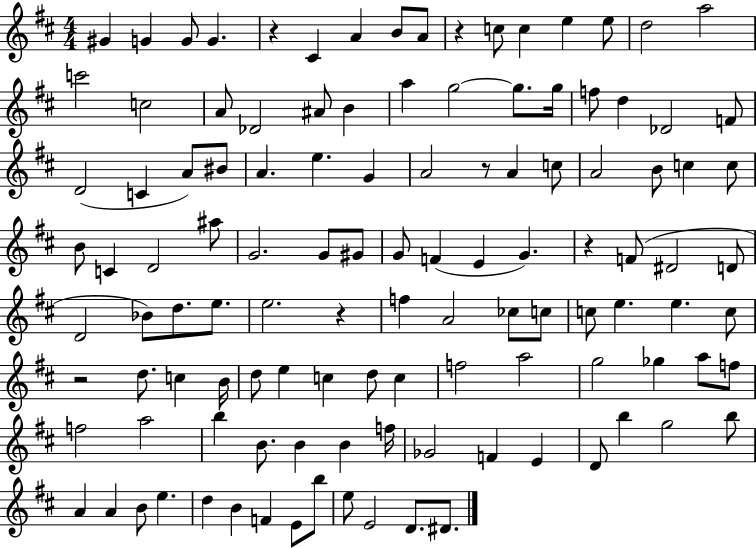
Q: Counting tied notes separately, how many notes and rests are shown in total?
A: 116